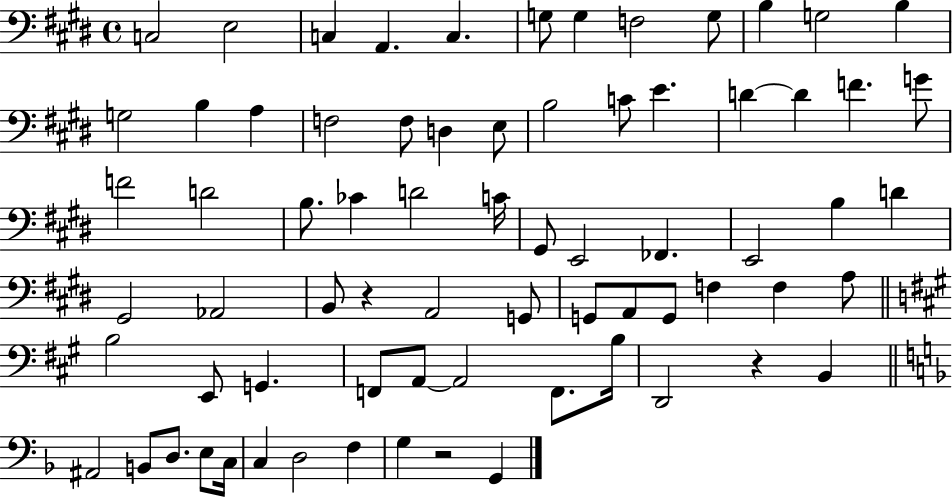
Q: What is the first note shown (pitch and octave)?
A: C3